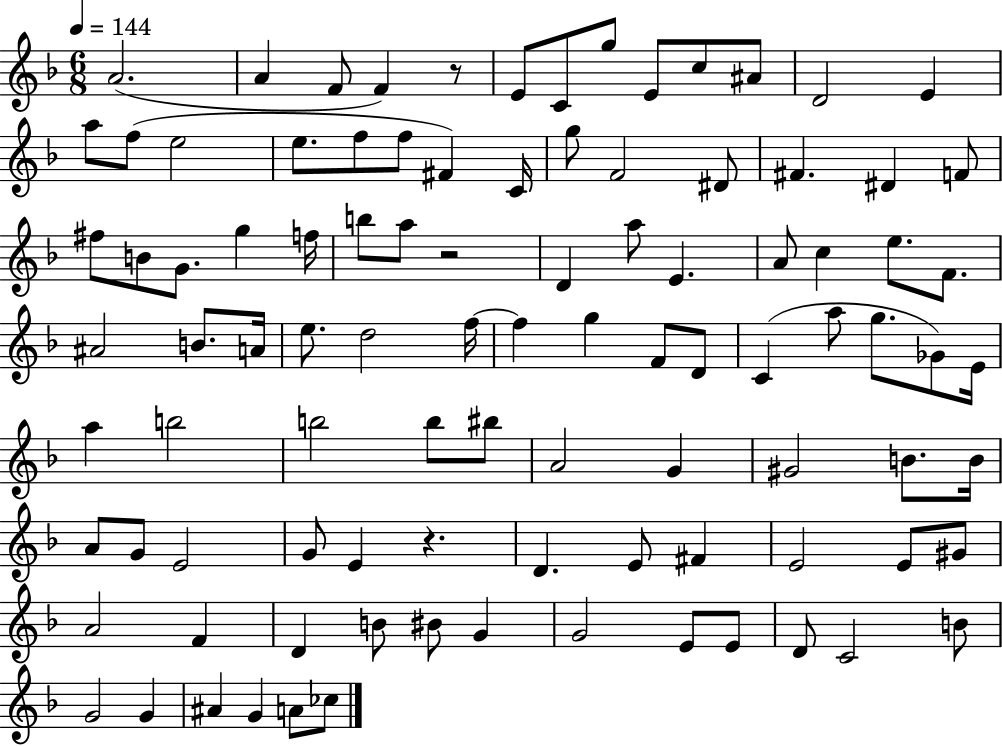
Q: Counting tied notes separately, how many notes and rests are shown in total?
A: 97